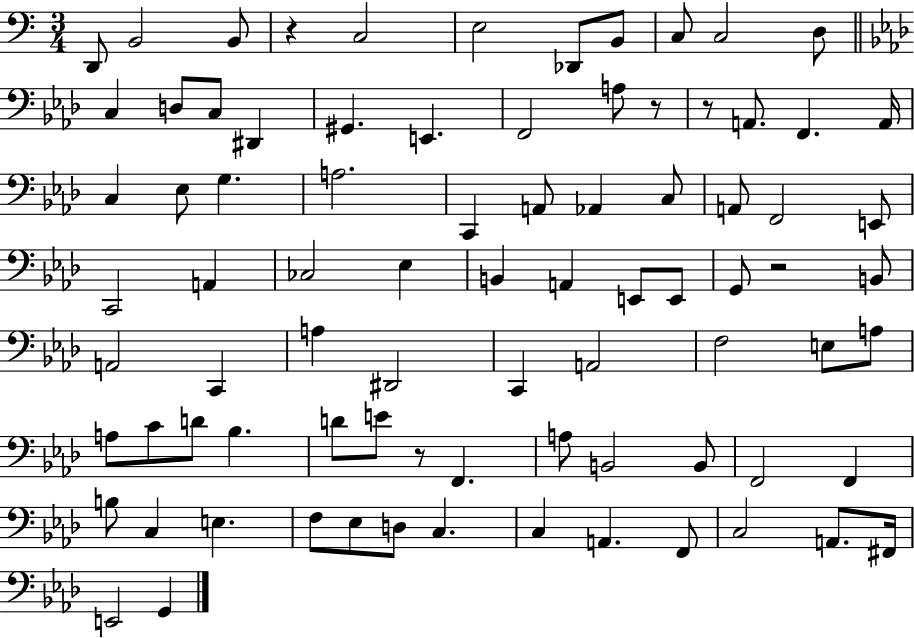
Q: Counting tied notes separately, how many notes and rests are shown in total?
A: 83